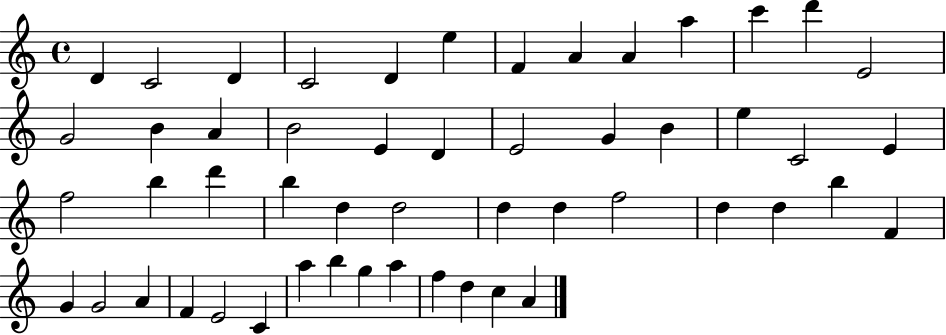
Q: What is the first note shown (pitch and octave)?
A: D4